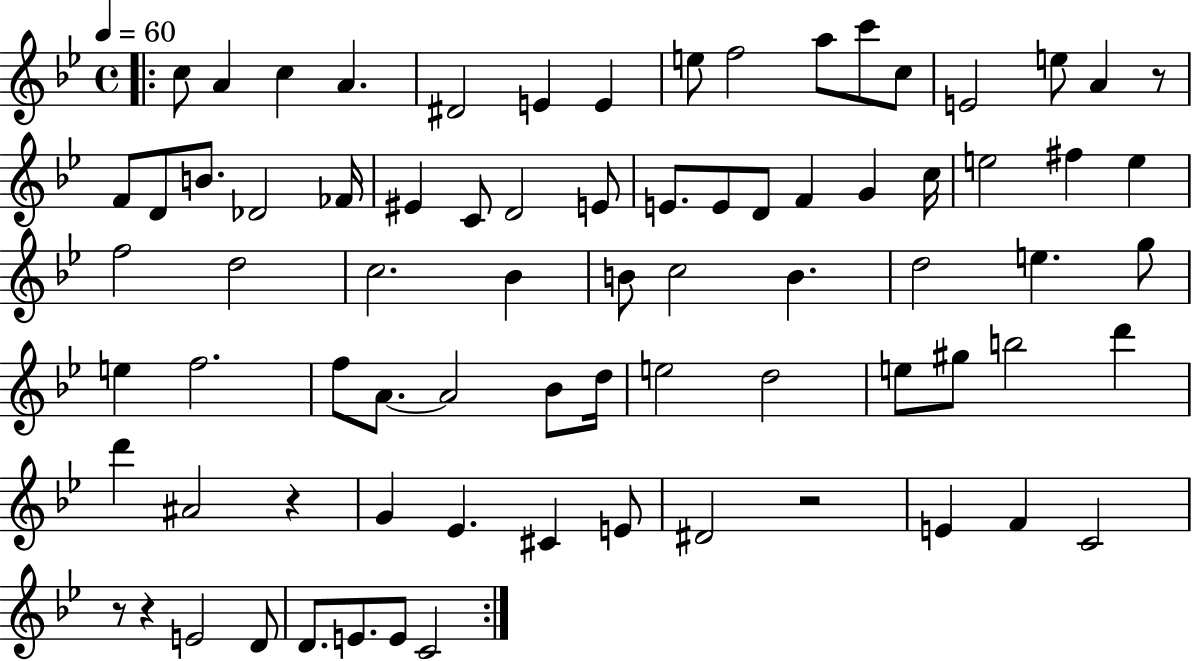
X:1
T:
M:C
L:1/8
Q:1/4=60
K:Bb
|: c A2 c2 A3 | ^D4 =E2 =E2 | =e f4 a c' c | =E4 =e A2 z |
F D =B3/2 _D4 _F/2 | ^E2 C D4 =E | =E3/2 =E D F2 G2 c/2 | =e4 ^f2 =e2 |
f4 d4 | c6 B2 | =B c4 =B3 | d4 =e3 g |
=e2 f6 | f A3/2- A4 B d/2 | =e4 d4 | =e ^g =b4 d'2 |
d'2 ^A4 z2 | G2 E3 ^C2 =E | ^D4 z4 | =E2 F2 C4 |
z z2 =E4 D | D3/2 =E3/2 =E C4 :|